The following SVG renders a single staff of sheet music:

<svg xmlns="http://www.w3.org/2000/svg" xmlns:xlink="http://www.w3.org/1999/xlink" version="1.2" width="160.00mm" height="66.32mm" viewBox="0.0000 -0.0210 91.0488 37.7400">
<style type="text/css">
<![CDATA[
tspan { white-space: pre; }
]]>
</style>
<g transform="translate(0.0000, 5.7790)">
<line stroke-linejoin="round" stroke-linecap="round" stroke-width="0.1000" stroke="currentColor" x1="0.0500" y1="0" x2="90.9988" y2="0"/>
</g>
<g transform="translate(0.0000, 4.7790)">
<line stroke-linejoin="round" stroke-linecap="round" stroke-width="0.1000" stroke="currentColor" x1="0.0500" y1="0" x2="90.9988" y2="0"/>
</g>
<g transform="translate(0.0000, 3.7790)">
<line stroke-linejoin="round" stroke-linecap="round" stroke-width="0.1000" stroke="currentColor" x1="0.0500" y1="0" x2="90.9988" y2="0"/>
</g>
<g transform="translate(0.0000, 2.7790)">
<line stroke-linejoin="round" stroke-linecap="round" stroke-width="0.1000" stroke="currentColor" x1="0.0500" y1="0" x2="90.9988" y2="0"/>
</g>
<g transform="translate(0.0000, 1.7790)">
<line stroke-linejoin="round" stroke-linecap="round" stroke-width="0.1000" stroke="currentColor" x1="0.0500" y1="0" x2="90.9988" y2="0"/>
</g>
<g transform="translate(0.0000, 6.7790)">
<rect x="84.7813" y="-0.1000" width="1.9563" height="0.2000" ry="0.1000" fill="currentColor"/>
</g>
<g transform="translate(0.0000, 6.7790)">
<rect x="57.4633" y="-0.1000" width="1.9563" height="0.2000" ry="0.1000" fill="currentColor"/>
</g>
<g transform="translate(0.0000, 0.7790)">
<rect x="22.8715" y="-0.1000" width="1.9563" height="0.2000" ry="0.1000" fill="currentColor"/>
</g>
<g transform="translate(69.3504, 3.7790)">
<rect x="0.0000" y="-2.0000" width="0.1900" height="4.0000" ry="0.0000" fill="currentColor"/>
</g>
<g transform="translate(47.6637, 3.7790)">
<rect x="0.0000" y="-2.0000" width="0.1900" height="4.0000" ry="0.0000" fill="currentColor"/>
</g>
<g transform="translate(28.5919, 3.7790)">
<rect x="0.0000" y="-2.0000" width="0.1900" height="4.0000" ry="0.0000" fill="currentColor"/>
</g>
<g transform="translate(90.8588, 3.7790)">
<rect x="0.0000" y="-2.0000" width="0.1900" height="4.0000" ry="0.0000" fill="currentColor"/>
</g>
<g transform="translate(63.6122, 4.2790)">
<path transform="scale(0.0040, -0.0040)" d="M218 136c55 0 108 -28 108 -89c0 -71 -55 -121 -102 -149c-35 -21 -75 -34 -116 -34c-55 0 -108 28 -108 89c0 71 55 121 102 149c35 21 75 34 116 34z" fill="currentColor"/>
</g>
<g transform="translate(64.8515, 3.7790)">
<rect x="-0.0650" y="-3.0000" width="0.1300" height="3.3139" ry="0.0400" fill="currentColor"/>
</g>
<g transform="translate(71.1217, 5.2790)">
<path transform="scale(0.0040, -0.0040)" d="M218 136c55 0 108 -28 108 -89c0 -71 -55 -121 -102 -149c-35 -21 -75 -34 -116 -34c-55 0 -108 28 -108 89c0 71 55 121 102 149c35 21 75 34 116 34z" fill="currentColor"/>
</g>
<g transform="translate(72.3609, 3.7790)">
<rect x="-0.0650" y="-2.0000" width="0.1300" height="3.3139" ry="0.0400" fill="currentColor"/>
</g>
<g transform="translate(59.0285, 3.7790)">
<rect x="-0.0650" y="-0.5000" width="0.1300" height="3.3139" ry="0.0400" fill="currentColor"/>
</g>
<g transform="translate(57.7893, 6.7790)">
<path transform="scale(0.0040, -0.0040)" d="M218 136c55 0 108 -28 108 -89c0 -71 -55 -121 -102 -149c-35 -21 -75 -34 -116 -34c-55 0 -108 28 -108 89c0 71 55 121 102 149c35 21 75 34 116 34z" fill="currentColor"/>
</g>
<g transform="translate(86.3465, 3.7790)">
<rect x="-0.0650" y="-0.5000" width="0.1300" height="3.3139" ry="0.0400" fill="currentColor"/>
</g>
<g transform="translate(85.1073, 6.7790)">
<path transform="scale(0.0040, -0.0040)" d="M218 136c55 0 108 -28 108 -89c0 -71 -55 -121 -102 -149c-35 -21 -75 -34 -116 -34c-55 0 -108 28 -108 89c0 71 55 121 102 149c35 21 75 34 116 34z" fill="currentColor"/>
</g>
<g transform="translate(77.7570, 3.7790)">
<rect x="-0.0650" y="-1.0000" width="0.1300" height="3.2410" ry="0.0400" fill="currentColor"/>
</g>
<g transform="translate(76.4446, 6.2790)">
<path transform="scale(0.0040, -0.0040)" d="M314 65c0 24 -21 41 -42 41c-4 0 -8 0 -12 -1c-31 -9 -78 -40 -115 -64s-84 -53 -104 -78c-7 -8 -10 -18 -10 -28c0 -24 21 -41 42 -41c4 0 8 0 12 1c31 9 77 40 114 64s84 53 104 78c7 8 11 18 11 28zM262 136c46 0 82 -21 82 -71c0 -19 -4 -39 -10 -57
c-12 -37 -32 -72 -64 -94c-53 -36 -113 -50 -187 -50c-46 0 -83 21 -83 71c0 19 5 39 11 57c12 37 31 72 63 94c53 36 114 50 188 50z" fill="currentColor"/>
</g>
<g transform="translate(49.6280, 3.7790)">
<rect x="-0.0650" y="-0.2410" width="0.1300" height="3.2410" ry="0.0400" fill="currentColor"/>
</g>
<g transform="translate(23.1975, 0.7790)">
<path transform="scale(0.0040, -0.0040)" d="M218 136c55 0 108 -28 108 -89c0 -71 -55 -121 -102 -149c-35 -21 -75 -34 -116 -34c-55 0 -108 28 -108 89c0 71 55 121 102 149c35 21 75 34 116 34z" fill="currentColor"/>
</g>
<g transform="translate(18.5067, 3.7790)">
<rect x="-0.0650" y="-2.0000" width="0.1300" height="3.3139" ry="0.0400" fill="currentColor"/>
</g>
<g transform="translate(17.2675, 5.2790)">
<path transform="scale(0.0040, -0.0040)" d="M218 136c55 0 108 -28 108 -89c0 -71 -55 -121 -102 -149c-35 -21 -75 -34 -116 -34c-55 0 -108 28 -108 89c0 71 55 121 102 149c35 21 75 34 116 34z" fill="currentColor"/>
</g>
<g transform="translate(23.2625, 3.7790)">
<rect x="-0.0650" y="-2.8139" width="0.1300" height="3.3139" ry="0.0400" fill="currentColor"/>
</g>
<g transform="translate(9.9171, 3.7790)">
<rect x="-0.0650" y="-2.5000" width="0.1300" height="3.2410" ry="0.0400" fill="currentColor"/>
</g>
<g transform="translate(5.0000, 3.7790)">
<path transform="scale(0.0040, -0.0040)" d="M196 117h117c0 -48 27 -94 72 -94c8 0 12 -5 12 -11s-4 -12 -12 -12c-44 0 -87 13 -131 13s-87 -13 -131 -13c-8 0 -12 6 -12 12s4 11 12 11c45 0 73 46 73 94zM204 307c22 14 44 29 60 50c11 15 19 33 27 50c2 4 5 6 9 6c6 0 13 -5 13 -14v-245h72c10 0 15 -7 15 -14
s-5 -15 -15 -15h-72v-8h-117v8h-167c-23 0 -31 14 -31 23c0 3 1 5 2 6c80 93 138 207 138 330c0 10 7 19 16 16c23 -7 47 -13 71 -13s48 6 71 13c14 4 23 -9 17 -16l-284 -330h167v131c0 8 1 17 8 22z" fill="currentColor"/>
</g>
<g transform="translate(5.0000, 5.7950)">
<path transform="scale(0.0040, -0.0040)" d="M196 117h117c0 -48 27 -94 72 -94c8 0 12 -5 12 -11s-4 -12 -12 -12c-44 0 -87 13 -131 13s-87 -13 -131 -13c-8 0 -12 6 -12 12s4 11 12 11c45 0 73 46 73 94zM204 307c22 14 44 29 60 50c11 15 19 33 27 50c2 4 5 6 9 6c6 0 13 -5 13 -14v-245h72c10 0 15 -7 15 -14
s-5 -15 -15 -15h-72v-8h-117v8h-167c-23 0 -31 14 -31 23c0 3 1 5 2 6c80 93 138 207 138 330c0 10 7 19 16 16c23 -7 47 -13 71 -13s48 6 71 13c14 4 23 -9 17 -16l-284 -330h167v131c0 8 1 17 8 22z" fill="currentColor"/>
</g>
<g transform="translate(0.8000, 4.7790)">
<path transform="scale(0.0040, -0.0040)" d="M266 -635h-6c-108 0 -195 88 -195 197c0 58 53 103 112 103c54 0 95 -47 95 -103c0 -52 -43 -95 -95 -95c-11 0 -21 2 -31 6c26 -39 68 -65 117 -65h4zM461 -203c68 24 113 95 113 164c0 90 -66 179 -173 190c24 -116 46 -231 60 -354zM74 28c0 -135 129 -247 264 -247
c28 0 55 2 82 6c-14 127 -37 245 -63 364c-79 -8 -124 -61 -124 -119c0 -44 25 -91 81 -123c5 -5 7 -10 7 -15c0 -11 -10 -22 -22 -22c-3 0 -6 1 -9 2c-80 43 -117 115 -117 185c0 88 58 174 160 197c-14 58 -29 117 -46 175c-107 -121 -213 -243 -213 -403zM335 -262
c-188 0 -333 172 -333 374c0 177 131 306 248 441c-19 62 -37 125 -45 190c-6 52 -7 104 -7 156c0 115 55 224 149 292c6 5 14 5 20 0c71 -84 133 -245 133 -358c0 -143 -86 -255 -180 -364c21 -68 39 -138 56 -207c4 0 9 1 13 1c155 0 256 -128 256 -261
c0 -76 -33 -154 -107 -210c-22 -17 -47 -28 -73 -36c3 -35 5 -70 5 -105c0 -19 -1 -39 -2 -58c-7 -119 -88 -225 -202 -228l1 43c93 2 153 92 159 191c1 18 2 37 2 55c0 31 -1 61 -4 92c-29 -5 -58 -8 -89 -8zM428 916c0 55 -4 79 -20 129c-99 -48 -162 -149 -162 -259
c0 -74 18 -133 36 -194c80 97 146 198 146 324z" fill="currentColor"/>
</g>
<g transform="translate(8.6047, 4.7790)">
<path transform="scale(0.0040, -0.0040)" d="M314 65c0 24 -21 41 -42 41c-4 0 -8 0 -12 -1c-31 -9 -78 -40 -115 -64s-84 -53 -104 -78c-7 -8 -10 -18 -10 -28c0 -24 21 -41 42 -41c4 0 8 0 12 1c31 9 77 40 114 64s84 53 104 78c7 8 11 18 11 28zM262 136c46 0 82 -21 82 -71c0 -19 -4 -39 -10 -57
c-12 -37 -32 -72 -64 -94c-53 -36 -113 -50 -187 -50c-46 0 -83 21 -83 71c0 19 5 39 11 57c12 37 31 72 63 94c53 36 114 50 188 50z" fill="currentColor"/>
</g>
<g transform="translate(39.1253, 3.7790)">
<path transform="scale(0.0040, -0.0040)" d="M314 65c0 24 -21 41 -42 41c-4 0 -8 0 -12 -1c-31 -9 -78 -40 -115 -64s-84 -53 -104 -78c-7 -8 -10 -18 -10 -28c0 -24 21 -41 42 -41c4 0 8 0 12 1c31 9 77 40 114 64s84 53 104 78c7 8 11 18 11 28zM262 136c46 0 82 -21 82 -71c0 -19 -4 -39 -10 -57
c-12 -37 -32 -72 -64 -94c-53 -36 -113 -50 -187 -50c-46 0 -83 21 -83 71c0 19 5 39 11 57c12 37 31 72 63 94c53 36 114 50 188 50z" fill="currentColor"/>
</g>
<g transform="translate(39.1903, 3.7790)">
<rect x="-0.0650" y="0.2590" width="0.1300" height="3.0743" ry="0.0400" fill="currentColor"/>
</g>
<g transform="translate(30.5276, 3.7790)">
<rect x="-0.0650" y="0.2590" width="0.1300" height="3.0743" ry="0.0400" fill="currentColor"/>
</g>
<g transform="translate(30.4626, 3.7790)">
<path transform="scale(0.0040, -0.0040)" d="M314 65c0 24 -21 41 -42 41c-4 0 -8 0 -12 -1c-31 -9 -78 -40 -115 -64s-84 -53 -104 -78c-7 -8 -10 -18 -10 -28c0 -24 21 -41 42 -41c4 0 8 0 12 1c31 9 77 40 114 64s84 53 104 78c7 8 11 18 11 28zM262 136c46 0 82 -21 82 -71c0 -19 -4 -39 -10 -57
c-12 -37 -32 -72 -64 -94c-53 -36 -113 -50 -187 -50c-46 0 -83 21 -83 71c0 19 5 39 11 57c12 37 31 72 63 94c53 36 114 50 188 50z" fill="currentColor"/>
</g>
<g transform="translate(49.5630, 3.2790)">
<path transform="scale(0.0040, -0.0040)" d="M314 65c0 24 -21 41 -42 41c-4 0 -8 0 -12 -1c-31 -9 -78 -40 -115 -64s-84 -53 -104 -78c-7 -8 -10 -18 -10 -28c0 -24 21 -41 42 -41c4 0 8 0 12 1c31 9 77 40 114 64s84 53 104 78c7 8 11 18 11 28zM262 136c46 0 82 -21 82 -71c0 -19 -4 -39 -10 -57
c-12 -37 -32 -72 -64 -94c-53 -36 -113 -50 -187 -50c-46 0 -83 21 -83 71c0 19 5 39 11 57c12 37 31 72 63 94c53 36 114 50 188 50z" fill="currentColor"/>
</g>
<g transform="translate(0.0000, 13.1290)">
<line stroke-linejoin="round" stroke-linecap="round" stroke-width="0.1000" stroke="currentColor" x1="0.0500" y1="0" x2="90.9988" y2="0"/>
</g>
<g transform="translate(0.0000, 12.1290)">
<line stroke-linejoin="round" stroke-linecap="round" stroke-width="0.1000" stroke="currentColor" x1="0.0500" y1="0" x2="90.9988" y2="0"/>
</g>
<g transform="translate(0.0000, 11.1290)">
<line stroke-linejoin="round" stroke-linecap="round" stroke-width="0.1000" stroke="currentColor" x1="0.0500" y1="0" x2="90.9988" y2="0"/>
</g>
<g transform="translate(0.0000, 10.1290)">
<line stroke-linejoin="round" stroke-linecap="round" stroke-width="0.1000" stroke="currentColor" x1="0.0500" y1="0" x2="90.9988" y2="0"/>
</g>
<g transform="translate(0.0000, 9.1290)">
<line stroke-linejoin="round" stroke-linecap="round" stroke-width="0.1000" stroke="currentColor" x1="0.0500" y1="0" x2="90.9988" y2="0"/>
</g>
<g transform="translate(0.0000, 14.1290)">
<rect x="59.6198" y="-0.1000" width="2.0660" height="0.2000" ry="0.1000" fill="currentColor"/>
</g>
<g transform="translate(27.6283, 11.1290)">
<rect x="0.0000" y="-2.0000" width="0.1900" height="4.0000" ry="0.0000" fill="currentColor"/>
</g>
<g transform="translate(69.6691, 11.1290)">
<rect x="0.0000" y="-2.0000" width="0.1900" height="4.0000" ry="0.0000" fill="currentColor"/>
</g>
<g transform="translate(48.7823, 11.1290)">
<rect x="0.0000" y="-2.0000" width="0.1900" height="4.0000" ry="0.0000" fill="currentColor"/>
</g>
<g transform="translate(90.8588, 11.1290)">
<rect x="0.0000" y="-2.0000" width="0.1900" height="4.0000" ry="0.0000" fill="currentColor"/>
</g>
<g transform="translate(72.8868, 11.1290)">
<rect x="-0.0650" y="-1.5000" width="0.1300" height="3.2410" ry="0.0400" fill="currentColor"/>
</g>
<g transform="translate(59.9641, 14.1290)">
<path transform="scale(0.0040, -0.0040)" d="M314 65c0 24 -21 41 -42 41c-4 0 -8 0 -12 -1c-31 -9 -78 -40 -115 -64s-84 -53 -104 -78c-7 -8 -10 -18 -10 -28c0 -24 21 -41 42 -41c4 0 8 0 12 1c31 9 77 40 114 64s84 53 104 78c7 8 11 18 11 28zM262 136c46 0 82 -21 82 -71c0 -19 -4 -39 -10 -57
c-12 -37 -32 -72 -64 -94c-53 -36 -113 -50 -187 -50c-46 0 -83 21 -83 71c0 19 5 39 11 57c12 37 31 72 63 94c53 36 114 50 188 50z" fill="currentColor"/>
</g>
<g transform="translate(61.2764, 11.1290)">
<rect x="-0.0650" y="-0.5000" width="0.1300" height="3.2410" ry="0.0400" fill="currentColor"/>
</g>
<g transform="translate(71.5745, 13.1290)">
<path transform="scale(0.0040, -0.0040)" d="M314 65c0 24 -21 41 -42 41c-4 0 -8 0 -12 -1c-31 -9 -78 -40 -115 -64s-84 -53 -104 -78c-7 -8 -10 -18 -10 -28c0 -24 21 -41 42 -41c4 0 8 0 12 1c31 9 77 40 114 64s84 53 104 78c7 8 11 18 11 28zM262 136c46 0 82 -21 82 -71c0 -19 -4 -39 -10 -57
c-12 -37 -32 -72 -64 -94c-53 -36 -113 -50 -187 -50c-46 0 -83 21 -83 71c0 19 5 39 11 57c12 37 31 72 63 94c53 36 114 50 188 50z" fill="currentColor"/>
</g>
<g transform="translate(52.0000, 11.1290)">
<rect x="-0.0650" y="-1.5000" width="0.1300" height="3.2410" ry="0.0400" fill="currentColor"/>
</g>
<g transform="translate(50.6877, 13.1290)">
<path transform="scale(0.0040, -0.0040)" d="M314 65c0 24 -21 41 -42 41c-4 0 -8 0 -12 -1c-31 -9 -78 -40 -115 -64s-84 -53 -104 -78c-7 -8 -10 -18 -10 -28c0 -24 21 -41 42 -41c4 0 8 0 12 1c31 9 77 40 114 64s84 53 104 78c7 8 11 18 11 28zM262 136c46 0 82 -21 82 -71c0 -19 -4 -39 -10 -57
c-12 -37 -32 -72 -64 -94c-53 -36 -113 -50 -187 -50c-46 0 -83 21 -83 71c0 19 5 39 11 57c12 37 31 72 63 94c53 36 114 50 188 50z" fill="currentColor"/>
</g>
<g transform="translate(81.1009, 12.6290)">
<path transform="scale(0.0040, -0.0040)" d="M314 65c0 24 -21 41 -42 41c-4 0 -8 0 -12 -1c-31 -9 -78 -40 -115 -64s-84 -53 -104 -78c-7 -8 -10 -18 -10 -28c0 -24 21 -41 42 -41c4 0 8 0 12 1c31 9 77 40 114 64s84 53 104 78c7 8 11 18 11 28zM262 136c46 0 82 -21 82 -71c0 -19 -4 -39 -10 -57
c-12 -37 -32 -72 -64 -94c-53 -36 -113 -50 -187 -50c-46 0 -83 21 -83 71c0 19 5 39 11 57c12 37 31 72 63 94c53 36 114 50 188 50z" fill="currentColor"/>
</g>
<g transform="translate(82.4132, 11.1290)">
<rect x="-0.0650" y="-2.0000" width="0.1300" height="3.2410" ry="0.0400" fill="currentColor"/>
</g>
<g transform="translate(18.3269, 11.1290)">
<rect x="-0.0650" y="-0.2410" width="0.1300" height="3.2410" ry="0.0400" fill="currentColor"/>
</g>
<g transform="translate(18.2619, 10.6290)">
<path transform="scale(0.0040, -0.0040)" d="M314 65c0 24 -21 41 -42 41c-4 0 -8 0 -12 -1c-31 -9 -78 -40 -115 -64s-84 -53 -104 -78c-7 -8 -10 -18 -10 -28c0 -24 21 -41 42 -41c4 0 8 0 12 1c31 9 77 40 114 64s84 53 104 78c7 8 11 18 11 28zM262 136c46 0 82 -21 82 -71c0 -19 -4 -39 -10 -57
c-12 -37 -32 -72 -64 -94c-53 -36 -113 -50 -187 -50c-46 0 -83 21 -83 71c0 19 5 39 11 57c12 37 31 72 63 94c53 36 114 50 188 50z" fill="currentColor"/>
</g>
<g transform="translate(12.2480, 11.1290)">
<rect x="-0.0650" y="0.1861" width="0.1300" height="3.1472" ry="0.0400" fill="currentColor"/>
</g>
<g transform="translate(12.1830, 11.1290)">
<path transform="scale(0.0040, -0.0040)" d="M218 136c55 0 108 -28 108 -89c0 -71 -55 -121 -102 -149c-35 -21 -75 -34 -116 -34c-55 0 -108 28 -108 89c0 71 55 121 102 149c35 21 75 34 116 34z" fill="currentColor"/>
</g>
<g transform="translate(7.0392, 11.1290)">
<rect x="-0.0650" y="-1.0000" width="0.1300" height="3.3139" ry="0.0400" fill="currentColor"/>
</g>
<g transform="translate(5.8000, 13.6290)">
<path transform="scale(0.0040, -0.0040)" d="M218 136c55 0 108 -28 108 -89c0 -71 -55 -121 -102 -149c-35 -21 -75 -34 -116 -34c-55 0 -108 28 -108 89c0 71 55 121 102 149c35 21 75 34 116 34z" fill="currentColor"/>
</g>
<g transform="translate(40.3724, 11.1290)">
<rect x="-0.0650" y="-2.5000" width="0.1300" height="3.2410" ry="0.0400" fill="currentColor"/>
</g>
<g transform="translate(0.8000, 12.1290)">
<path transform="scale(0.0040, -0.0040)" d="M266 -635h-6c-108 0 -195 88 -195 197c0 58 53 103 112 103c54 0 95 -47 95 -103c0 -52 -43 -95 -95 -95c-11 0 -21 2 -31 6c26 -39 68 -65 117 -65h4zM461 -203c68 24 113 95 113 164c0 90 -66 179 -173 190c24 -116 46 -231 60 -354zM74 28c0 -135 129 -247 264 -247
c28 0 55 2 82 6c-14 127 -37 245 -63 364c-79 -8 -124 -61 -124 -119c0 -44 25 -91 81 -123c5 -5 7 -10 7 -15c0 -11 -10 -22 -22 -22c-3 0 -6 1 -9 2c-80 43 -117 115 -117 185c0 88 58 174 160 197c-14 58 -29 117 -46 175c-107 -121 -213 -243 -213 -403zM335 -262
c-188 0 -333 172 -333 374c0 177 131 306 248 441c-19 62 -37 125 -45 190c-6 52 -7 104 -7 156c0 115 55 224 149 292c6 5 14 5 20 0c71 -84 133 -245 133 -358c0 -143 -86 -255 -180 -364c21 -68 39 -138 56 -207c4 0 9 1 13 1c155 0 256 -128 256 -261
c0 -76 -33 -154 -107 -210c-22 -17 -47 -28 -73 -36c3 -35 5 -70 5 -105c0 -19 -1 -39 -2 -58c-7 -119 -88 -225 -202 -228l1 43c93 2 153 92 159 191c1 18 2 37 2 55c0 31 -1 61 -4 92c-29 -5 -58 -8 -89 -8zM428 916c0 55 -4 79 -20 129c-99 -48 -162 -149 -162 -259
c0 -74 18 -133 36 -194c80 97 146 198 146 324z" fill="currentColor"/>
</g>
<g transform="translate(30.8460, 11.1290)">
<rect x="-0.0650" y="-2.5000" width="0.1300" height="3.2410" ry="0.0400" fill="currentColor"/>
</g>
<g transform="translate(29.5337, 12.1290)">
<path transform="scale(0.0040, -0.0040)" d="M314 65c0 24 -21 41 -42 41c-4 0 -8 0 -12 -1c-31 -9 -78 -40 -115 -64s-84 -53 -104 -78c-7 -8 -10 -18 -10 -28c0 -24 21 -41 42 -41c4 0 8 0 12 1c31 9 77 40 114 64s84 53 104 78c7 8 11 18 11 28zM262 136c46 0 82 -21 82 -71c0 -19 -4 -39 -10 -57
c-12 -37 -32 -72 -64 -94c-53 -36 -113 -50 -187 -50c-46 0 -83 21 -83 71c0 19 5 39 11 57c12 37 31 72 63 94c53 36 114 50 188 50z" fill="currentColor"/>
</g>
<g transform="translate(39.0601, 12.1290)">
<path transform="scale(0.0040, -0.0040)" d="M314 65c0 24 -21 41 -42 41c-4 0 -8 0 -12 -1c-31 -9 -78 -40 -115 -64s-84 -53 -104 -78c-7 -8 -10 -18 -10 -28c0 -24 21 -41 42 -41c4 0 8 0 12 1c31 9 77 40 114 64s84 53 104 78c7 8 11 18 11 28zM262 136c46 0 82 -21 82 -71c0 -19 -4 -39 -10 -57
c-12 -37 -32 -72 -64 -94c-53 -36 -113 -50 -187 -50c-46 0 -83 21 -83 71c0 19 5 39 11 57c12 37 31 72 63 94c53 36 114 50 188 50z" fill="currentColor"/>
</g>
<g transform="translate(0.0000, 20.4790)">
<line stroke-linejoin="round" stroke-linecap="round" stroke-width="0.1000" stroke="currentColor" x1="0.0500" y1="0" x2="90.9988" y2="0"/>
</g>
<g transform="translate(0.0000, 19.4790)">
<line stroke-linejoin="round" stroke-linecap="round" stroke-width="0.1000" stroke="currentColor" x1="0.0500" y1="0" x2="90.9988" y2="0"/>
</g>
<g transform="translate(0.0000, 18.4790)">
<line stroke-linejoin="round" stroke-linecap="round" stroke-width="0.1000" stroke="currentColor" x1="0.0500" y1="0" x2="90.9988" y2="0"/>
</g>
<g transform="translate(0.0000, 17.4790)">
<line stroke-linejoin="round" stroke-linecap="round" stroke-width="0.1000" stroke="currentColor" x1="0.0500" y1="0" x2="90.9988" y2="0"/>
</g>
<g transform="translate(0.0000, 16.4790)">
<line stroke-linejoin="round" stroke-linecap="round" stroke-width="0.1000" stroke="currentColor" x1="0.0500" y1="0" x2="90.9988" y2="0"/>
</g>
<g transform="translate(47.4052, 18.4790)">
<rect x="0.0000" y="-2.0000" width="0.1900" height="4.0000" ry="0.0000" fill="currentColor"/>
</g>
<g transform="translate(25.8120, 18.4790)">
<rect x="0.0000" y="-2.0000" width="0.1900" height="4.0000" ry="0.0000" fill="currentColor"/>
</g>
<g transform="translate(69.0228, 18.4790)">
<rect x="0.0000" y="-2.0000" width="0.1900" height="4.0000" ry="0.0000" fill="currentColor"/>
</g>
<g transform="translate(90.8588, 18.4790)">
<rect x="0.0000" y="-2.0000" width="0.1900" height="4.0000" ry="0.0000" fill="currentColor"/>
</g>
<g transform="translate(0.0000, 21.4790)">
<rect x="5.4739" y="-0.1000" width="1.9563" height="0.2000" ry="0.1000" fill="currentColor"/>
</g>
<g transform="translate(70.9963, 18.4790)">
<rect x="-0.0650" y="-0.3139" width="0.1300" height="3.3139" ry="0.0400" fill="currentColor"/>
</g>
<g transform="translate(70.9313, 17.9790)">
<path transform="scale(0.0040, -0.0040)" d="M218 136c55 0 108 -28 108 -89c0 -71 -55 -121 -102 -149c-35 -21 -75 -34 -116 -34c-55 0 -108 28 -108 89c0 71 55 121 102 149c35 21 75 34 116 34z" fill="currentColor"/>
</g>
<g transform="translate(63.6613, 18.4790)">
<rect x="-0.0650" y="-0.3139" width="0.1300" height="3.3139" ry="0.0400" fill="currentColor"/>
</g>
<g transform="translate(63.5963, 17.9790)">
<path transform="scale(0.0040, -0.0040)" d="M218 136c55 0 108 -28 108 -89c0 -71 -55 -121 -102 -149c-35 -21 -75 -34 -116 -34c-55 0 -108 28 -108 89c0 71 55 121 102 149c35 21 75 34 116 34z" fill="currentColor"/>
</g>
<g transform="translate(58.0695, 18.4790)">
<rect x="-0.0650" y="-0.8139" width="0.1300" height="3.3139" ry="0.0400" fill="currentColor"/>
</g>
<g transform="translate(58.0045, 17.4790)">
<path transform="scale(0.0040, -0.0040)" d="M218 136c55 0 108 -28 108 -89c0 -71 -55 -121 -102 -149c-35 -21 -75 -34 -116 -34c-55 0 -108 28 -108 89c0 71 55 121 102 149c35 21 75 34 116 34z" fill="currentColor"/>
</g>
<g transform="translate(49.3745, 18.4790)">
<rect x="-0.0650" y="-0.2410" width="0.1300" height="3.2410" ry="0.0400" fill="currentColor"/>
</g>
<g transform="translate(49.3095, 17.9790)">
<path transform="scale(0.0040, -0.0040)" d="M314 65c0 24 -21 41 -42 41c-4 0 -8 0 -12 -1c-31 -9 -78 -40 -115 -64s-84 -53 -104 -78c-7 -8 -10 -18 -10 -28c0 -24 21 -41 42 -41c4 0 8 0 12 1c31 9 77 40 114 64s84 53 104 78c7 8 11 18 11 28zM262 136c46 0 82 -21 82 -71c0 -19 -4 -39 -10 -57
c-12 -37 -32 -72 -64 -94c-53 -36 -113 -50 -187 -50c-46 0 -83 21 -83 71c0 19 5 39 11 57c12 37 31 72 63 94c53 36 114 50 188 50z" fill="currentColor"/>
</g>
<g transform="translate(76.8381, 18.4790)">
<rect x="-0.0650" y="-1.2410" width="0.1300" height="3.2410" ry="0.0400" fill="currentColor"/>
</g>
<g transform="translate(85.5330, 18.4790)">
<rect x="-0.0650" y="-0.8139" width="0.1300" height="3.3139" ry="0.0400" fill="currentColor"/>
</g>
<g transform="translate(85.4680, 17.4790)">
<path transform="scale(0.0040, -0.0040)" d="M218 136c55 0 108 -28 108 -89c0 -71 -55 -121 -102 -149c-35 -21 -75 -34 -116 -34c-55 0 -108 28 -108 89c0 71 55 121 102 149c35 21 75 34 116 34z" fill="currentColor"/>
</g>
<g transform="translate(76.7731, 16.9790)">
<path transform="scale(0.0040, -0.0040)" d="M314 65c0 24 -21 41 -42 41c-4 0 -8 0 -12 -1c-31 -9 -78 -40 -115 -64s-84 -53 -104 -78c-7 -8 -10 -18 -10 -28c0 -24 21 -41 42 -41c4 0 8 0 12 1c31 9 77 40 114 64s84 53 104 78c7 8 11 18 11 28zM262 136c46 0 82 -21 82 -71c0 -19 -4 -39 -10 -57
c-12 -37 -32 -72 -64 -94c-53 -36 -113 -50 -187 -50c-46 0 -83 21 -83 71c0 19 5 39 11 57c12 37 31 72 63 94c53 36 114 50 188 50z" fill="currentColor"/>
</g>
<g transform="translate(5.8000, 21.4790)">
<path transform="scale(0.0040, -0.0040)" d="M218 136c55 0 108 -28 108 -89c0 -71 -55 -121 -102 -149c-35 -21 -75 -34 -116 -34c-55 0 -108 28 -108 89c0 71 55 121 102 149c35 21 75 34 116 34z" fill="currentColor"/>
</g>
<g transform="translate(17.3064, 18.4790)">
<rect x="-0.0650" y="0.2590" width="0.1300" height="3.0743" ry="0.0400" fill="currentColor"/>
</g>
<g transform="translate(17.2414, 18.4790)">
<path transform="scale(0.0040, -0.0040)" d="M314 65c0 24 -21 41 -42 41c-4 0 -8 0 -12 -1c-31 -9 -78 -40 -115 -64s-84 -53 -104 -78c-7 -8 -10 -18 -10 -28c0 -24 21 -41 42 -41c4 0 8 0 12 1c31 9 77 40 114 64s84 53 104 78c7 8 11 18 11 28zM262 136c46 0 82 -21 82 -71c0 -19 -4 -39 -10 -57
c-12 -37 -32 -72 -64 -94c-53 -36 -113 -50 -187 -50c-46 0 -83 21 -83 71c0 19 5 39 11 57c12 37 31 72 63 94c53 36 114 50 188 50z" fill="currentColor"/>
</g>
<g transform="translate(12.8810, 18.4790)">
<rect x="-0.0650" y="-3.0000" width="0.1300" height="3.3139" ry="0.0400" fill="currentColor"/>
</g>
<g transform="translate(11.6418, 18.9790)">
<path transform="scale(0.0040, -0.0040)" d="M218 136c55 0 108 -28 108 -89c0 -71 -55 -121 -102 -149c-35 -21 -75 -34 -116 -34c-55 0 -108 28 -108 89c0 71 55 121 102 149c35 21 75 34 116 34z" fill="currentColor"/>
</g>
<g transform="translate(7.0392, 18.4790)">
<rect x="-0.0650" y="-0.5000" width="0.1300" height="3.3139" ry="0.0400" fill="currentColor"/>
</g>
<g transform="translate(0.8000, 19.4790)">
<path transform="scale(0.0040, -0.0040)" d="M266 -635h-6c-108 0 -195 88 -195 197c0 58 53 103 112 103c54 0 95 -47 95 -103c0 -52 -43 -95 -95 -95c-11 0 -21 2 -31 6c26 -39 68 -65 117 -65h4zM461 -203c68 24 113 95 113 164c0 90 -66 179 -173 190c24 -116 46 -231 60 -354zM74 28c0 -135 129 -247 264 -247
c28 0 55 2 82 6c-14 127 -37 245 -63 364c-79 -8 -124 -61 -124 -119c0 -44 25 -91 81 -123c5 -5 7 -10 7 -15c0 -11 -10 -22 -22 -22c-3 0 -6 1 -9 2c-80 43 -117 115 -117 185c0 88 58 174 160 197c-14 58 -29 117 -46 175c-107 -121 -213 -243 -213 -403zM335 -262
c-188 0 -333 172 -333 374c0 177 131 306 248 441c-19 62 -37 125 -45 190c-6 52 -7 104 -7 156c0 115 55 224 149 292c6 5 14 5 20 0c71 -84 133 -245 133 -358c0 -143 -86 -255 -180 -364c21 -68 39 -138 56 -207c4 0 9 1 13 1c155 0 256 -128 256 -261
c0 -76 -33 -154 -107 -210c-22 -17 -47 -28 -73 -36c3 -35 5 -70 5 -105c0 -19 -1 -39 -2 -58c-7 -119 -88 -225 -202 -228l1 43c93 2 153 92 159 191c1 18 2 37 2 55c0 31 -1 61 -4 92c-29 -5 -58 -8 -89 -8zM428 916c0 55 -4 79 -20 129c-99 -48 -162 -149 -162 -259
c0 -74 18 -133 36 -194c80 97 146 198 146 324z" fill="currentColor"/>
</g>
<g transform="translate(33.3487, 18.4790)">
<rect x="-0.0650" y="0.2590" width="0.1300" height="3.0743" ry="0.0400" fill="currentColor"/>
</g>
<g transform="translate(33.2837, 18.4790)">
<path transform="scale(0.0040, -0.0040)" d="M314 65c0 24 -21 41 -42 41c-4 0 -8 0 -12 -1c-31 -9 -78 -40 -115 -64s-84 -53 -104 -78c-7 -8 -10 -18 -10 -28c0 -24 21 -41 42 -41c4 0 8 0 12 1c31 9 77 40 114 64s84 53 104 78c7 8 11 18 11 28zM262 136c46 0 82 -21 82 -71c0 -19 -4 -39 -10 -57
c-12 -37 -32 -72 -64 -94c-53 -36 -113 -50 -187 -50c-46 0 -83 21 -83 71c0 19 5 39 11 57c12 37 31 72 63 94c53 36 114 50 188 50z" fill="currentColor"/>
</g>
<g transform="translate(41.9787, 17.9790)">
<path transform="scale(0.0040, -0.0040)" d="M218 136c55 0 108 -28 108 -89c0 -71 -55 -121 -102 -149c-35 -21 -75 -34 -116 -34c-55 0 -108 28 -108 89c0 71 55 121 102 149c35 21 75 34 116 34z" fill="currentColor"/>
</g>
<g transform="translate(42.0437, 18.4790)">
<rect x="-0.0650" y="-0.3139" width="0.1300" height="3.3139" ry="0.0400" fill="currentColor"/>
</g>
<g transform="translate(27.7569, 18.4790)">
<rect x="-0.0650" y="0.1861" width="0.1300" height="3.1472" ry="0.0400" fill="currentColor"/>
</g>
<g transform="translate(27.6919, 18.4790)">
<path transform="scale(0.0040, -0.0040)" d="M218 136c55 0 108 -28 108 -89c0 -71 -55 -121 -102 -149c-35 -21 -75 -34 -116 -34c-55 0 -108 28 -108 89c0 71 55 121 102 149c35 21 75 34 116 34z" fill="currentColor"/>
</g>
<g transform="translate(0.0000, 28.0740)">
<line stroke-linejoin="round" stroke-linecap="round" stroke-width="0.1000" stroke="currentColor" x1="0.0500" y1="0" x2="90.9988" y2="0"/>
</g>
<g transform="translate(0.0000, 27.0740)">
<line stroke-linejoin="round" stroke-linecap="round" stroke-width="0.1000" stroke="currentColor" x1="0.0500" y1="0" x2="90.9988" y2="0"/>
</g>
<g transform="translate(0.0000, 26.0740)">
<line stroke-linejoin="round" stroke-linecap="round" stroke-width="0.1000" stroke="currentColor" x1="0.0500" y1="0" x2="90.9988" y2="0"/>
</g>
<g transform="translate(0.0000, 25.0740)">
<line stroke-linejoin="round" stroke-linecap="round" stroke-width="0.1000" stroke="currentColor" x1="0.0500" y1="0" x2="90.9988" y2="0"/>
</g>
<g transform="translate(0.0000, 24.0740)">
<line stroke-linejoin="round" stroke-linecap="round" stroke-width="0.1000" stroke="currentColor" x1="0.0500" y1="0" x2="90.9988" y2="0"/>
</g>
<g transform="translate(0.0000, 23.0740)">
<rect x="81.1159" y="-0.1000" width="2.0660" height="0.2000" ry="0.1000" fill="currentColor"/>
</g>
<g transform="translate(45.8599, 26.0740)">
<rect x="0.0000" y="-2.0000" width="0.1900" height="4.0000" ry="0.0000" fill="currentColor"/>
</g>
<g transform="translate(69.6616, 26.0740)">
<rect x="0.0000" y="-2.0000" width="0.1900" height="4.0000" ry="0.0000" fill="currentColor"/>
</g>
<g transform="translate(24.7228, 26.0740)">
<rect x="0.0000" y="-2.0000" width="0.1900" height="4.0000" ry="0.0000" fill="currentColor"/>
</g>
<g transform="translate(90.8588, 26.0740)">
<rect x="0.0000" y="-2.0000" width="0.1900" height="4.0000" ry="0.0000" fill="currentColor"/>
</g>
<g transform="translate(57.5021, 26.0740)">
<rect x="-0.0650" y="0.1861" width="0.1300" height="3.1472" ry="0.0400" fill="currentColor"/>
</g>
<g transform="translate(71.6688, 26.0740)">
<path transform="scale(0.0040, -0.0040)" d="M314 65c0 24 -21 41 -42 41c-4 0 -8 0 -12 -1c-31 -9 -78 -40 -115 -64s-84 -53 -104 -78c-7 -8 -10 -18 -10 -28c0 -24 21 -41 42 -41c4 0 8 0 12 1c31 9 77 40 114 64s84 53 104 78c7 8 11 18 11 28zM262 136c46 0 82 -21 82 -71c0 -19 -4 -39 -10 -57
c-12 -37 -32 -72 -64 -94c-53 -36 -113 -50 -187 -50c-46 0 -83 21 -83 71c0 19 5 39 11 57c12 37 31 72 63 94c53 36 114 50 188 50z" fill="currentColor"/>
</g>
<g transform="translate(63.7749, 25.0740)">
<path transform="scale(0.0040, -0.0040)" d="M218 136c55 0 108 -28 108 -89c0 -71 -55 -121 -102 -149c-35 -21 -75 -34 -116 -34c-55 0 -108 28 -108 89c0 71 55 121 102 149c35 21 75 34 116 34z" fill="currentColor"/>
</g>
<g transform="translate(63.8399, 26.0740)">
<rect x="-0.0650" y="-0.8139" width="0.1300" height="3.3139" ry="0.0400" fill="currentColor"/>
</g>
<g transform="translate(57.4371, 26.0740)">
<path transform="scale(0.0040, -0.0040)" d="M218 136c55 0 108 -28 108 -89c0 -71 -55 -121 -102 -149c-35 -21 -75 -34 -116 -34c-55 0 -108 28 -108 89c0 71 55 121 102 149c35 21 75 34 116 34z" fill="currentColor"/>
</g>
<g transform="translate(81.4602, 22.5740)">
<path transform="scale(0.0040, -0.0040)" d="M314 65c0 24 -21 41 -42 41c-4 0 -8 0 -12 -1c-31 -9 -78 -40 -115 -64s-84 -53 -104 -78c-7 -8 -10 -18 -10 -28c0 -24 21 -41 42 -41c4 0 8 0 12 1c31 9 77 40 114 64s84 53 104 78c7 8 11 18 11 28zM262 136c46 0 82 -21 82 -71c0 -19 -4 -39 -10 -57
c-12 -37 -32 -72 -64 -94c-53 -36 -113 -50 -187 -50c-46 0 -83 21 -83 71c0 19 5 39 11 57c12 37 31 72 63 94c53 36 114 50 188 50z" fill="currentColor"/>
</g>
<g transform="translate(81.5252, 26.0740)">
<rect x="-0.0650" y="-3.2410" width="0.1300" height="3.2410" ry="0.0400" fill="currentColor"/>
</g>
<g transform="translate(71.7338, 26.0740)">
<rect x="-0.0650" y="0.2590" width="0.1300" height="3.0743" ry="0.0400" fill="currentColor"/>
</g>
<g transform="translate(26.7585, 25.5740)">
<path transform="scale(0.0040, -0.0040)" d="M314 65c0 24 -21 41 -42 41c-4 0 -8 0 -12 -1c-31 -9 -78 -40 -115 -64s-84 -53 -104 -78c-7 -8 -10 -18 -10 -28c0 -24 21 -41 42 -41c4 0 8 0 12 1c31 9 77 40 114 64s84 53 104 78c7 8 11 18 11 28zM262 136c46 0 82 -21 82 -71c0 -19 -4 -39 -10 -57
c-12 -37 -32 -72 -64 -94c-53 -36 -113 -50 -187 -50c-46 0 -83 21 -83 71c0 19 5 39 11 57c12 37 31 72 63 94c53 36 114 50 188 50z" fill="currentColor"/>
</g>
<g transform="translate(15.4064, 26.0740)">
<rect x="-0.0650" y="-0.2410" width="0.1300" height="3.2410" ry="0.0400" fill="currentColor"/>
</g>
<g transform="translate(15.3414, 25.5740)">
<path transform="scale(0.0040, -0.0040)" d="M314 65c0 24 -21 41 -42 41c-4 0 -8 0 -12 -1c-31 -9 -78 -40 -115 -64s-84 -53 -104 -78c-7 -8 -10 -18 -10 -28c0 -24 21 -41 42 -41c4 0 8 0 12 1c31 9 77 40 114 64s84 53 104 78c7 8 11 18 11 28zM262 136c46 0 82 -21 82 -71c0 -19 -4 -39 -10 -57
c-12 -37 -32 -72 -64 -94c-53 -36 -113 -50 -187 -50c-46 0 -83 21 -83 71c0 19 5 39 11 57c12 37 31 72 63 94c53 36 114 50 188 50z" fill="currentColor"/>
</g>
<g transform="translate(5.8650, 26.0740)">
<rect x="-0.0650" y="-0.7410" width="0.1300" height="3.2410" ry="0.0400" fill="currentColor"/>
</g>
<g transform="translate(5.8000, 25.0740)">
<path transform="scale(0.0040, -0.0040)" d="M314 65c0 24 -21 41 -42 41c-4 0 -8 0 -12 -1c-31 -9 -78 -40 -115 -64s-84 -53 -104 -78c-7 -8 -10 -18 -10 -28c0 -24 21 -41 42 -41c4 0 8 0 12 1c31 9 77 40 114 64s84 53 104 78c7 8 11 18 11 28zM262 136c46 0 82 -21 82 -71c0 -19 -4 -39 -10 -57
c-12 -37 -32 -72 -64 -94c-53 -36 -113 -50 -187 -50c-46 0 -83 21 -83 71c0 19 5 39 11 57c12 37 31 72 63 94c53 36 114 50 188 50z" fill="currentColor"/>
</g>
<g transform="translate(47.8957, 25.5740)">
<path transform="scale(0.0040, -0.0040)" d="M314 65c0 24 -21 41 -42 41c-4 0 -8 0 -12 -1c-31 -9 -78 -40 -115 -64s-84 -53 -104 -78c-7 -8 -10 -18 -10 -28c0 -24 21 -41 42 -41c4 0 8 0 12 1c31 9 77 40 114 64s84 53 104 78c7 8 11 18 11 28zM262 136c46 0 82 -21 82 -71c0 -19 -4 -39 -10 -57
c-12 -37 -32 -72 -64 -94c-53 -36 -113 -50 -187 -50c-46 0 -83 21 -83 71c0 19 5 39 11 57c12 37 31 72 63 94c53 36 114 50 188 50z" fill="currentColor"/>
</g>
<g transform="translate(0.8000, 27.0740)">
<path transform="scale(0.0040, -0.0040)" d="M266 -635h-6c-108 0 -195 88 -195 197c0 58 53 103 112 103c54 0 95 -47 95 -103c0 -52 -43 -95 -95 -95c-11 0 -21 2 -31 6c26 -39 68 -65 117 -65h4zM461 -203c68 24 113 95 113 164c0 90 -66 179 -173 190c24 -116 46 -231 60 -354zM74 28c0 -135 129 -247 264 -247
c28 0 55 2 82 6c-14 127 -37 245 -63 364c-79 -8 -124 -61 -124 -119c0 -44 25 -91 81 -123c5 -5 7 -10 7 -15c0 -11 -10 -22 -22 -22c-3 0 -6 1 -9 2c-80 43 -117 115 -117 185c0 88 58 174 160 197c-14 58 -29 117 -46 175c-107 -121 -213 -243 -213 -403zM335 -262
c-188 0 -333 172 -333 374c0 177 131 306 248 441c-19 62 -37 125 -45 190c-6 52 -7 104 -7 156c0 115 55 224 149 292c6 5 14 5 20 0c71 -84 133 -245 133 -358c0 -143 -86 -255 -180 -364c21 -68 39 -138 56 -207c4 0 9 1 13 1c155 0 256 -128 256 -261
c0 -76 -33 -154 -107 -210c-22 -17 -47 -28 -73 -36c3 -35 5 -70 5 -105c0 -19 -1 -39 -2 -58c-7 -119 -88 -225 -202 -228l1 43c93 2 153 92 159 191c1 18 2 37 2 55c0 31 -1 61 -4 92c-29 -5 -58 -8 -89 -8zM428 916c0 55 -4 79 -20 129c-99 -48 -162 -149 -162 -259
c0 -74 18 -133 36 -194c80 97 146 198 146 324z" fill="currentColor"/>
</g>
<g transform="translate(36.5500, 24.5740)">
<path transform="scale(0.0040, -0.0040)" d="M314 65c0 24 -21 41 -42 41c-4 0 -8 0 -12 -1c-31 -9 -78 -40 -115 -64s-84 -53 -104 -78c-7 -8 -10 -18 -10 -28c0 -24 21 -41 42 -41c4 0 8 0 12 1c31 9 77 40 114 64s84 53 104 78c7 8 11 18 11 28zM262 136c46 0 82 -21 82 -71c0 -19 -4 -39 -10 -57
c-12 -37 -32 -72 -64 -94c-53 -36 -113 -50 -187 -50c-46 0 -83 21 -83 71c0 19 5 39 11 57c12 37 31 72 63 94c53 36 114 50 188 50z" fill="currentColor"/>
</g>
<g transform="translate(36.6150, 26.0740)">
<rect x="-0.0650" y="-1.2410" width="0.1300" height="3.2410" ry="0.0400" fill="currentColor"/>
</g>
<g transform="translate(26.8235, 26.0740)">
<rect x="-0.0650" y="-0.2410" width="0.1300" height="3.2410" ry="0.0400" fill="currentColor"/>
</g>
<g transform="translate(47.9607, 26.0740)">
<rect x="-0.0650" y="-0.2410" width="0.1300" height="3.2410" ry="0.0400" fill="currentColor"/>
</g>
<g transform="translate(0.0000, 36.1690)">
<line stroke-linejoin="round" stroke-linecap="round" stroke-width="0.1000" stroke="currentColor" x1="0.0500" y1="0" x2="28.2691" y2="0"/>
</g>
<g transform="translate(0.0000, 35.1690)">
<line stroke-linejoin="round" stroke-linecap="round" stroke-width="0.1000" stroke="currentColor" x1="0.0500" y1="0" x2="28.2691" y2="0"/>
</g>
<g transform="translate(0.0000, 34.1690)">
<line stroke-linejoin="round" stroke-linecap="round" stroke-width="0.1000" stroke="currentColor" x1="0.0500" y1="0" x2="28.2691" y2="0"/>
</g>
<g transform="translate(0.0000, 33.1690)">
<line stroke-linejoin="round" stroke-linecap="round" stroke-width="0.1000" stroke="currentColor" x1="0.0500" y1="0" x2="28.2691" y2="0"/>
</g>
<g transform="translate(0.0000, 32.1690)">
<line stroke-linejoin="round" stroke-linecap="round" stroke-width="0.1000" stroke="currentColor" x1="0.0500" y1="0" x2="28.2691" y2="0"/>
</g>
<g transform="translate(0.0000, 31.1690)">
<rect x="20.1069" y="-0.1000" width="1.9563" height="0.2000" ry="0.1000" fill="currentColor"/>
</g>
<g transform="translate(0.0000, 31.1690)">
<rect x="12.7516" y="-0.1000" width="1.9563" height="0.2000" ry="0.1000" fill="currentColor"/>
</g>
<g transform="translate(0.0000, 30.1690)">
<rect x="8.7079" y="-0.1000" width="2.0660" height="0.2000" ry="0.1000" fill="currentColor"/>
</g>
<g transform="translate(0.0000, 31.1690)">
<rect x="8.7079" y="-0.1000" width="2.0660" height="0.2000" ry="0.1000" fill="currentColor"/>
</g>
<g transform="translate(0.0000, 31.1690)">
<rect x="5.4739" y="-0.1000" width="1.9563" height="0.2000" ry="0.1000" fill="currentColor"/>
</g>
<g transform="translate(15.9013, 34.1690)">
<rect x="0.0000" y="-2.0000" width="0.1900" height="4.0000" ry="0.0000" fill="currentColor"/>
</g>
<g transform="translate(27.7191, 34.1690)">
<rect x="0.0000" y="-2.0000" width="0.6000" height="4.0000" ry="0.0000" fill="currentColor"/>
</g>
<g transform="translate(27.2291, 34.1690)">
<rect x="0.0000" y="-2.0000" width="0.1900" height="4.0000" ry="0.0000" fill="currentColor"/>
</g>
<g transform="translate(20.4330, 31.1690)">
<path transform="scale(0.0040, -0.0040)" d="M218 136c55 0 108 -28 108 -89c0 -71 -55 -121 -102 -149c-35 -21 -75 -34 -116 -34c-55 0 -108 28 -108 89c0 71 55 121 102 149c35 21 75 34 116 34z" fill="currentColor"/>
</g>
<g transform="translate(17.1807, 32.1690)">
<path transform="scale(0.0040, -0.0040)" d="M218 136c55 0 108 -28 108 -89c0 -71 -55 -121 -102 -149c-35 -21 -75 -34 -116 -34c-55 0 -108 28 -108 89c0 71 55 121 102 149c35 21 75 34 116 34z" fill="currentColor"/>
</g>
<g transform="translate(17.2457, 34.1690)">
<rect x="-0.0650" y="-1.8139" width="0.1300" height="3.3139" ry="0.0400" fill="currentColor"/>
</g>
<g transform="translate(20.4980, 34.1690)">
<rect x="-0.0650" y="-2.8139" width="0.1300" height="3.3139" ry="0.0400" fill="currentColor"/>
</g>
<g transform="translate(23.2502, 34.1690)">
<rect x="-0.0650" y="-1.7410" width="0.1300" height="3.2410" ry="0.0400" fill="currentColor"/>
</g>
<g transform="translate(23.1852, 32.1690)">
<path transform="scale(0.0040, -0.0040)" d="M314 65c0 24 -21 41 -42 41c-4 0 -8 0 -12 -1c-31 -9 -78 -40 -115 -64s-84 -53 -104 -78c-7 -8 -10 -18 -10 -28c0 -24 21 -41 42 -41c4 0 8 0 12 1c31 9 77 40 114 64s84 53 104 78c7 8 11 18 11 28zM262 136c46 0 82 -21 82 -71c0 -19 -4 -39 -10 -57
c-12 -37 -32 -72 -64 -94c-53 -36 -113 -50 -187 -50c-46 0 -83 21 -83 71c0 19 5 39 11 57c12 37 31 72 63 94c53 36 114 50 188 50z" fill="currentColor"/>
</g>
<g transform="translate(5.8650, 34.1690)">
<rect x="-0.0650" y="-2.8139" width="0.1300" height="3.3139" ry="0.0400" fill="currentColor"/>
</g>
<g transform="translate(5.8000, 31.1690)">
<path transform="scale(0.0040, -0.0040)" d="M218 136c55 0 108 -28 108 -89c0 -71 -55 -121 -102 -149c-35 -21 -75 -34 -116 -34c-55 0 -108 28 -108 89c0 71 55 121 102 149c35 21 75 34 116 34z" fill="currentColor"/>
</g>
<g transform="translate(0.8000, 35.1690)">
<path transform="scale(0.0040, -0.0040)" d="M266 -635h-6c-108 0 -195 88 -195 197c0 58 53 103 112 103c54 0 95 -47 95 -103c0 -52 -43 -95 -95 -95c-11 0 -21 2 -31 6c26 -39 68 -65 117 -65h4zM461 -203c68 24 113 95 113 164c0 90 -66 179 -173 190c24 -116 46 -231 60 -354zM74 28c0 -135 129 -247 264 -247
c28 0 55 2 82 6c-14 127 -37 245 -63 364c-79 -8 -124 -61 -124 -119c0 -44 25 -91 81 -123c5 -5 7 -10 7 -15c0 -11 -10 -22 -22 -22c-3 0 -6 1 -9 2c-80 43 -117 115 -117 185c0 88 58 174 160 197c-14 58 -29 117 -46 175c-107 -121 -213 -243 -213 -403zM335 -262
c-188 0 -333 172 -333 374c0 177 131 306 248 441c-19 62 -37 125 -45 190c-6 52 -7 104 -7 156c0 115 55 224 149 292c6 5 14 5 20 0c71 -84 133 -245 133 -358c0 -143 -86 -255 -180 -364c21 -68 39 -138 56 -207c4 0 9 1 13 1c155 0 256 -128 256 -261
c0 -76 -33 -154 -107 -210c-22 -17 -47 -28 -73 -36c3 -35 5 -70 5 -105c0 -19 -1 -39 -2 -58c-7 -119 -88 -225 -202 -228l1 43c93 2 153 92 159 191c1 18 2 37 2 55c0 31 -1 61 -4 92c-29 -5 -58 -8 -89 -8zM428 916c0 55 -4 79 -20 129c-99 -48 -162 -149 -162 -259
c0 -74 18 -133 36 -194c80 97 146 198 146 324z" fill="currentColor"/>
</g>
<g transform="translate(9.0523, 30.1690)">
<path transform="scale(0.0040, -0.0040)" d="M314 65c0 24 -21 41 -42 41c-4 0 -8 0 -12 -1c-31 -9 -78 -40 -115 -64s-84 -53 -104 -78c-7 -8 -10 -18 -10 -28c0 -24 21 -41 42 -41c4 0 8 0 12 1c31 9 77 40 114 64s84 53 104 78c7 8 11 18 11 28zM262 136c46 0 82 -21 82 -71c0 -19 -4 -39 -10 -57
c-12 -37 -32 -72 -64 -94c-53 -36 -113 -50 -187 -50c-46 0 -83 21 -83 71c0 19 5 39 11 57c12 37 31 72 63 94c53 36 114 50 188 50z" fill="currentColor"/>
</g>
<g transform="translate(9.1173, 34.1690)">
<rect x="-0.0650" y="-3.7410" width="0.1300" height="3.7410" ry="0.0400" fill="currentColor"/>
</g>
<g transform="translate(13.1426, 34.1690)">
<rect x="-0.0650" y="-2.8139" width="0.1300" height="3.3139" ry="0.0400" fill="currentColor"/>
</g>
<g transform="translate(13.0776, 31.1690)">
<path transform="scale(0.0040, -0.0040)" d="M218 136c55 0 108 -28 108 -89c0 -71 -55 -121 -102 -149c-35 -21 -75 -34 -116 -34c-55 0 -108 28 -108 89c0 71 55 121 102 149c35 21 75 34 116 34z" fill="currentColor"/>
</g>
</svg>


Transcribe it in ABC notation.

X:1
T:
M:4/4
L:1/8
K:C
G4 F2 a2 | B4 B4 | c4 C2 A2 | F2 D4 C2 |
D2 B2 c4 | G4 G4 | E4 C4 | E4 F4 |
C2 A2 B4 | B2 B4 c2 | c4 d2 c2 | c2 e4 d2 |
d4 c4 | c4 e4 | c4 B2 d2 | B4 b4 |
a2 c'4 a2 | f2 a2 f4 |]